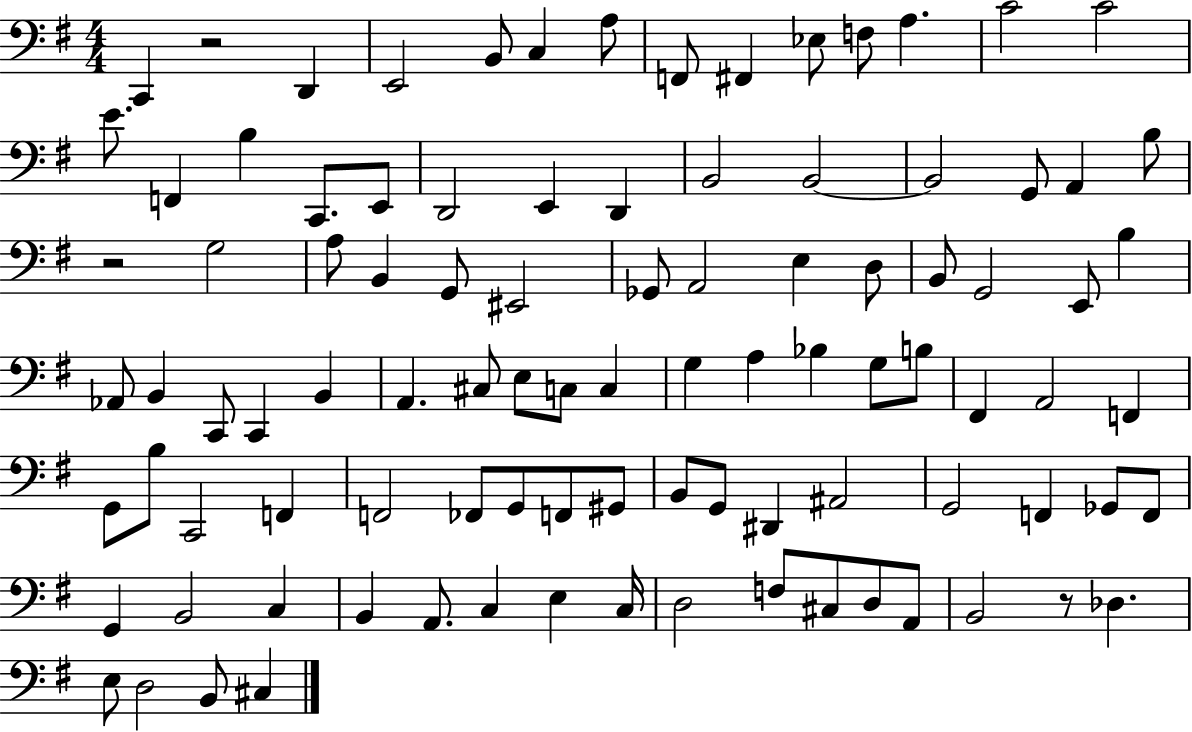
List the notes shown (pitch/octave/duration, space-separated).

C2/q R/h D2/q E2/h B2/e C3/q A3/e F2/e F#2/q Eb3/e F3/e A3/q. C4/h C4/h E4/e. F2/q B3/q C2/e. E2/e D2/h E2/q D2/q B2/h B2/h B2/h G2/e A2/q B3/e R/h G3/h A3/e B2/q G2/e E#2/h Gb2/e A2/h E3/q D3/e B2/e G2/h E2/e B3/q Ab2/e B2/q C2/e C2/q B2/q A2/q. C#3/e E3/e C3/e C3/q G3/q A3/q Bb3/q G3/e B3/e F#2/q A2/h F2/q G2/e B3/e C2/h F2/q F2/h Fb2/e G2/e F2/e G#2/e B2/e G2/e D#2/q A#2/h G2/h F2/q Gb2/e F2/e G2/q B2/h C3/q B2/q A2/e. C3/q E3/q C3/s D3/h F3/e C#3/e D3/e A2/e B2/h R/e Db3/q. E3/e D3/h B2/e C#3/q